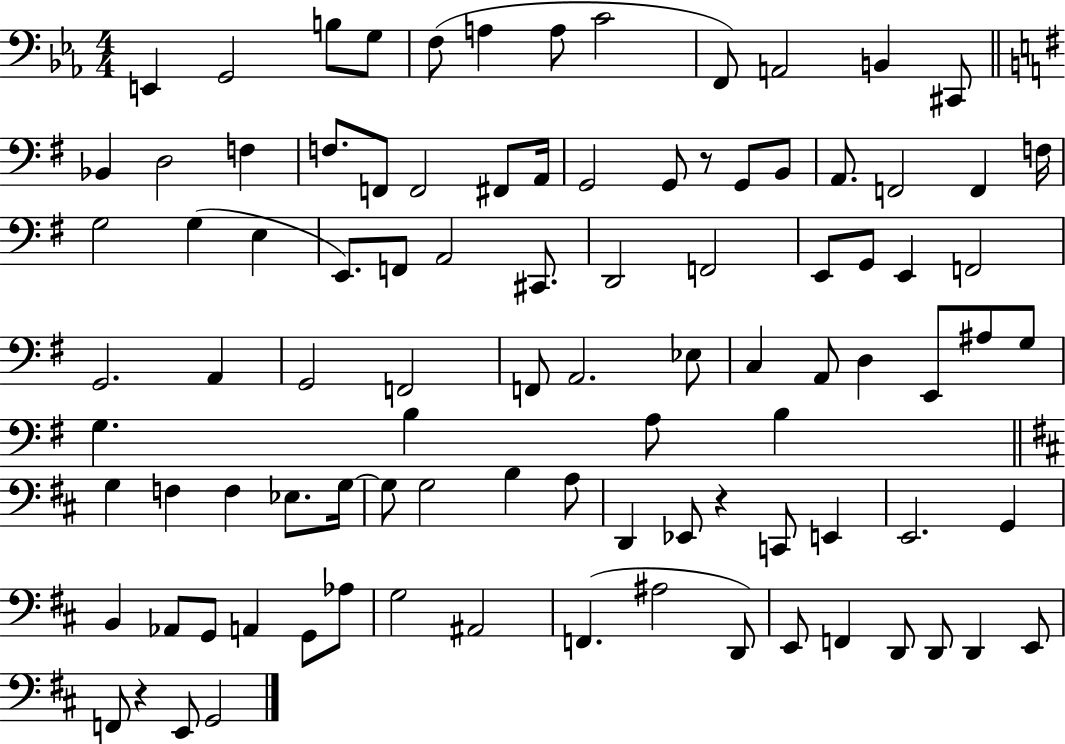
{
  \clef bass
  \numericTimeSignature
  \time 4/4
  \key ees \major
  e,4 g,2 b8 g8 | f8( a4 a8 c'2 | f,8) a,2 b,4 cis,8 | \bar "||" \break \key g \major bes,4 d2 f4 | f8. f,8 f,2 fis,8 a,16 | g,2 g,8 r8 g,8 b,8 | a,8. f,2 f,4 f16 | \break g2 g4( e4 | e,8.) f,8 a,2 cis,8. | d,2 f,2 | e,8 g,8 e,4 f,2 | \break g,2. a,4 | g,2 f,2 | f,8 a,2. ees8 | c4 a,8 d4 e,8 ais8 g8 | \break g4. b4 a8 b4 | \bar "||" \break \key b \minor g4 f4 f4 ees8. g16~ | g8 g2 b4 a8 | d,4 ees,8 r4 c,8 e,4 | e,2. g,4 | \break b,4 aes,8 g,8 a,4 g,8 aes8 | g2 ais,2 | f,4.( ais2 d,8) | e,8 f,4 d,8 d,8 d,4 e,8 | \break f,8 r4 e,8 g,2 | \bar "|."
}